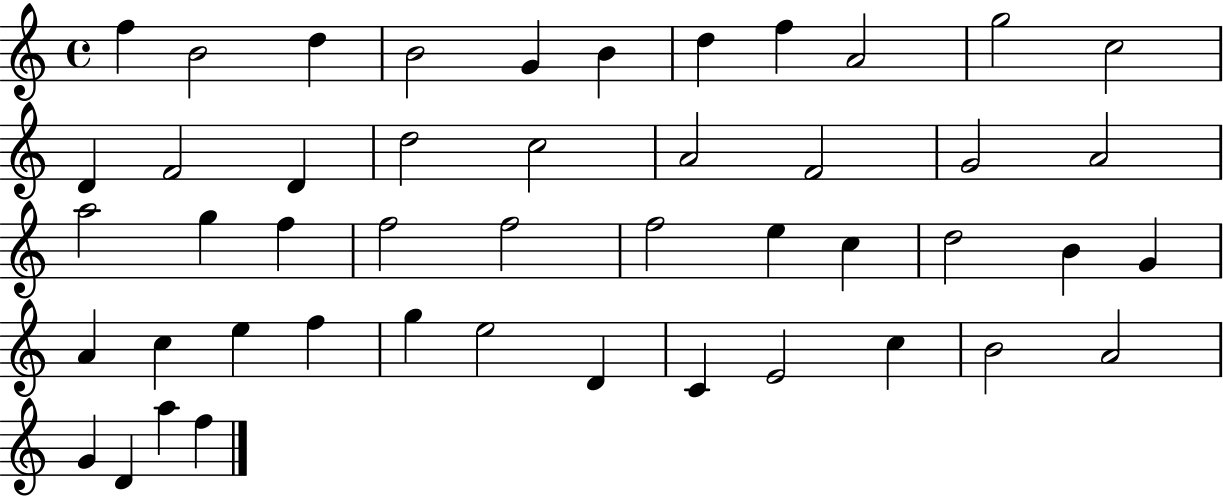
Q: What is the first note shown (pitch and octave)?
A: F5